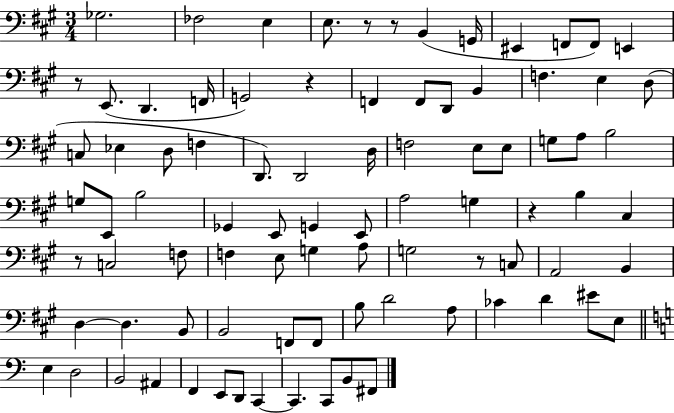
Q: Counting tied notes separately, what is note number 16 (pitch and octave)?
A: F2